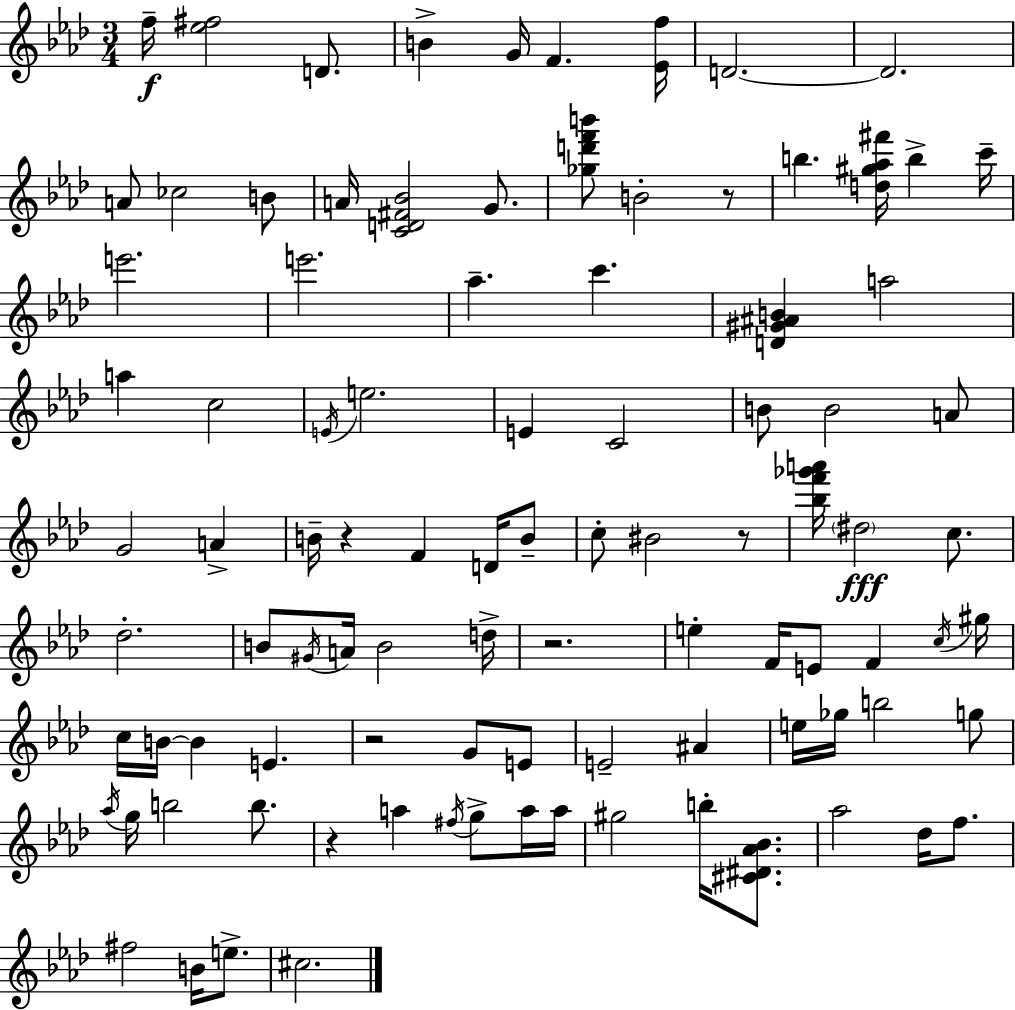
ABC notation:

X:1
T:
M:3/4
L:1/8
K:Ab
!f!!tenuto!f/2 [e^f]4 =D3/2 | !accent!=B2 G/2 F3 [Ef]/2 | =D6- | =D6 |
=A _c4 =B | =A/2 [C=D^FB]4 G3/2 | [_g=d'f'=b'] .=B4 z | =b3 [=d^ga^f']/2 !accent!=b2 !tenuto!c'/2 |
=e'6 | =e'6 | !tenuto!a3 c'3 | [=D^G^A=B]2 =a4 |
=a2 c4 | {/=E/2} =e6 | =E2 C4 | =B =B4 =A |
G4 !accent!=A2 | !tenuto!=B/2 z2 F2 =D/2 !tenuto!=B | .c ^B4 z | [bf'_g'=a']/2 !fff!^d4 c3/2 |
.d6 | =B {/^G/2} =A/2 =B4 !accent!=d/2 | z6 | .=e2 F/2 =E F2 {/c/2} ^g/2 |
c/2 =B/2- =B2 =E3 | z4 G =E | !tenuto!=E4 ^A2 | =e/2 _g/2 =b4 =g |
{/a/2} g/2 =b4 =b3/2 | z2 =a2 {/^f/2} !accent!g =a/2 =a/2 | ^g4 .=b/2 [^C^DA_B]3/2 | a4 d/2 f3/2 |
^f4 =B/2 !accent!=e3/2 | ^c6 |]